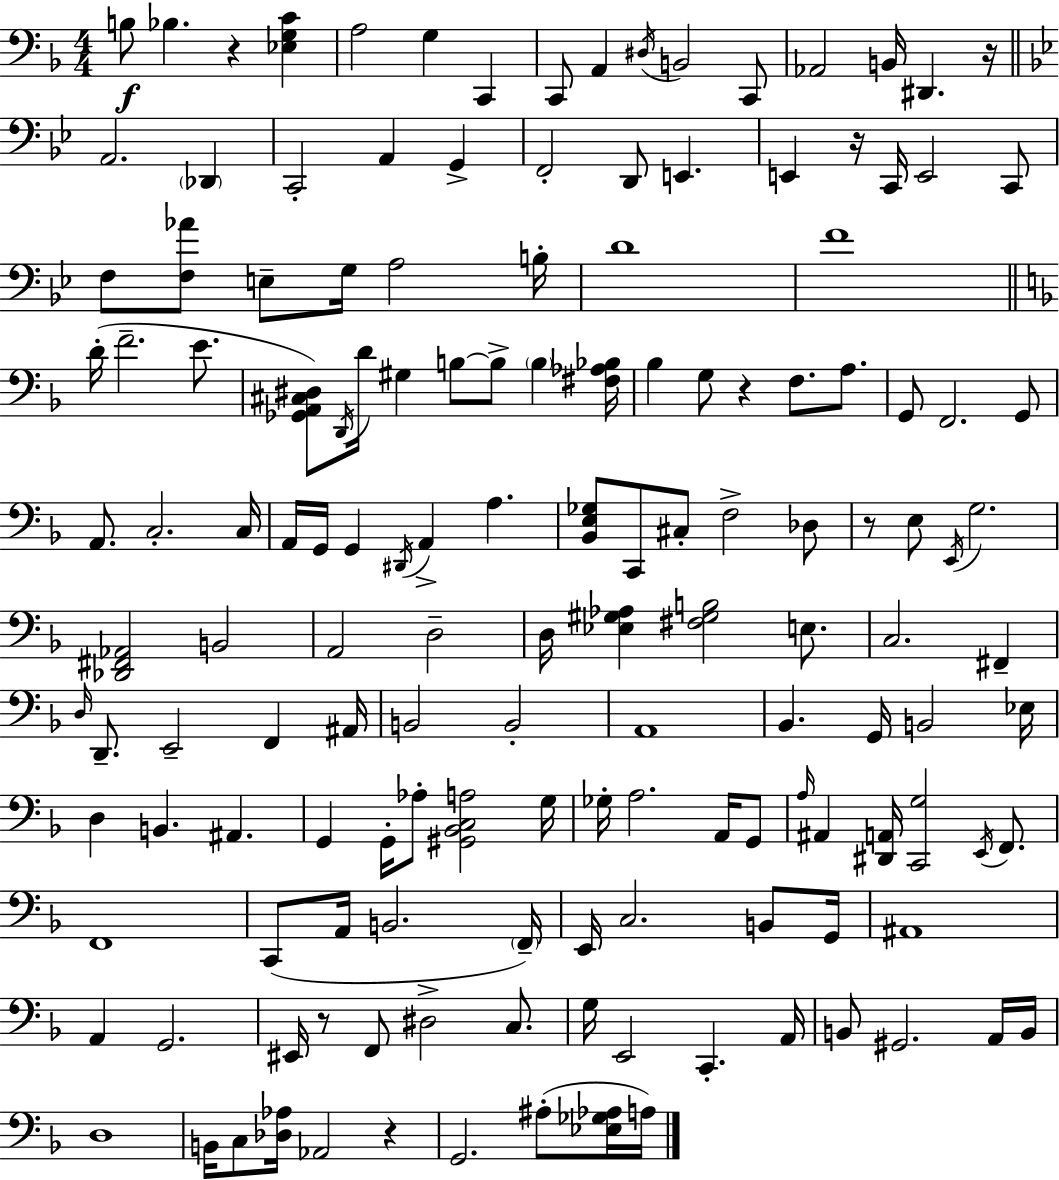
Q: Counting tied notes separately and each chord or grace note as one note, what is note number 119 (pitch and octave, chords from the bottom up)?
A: A#2